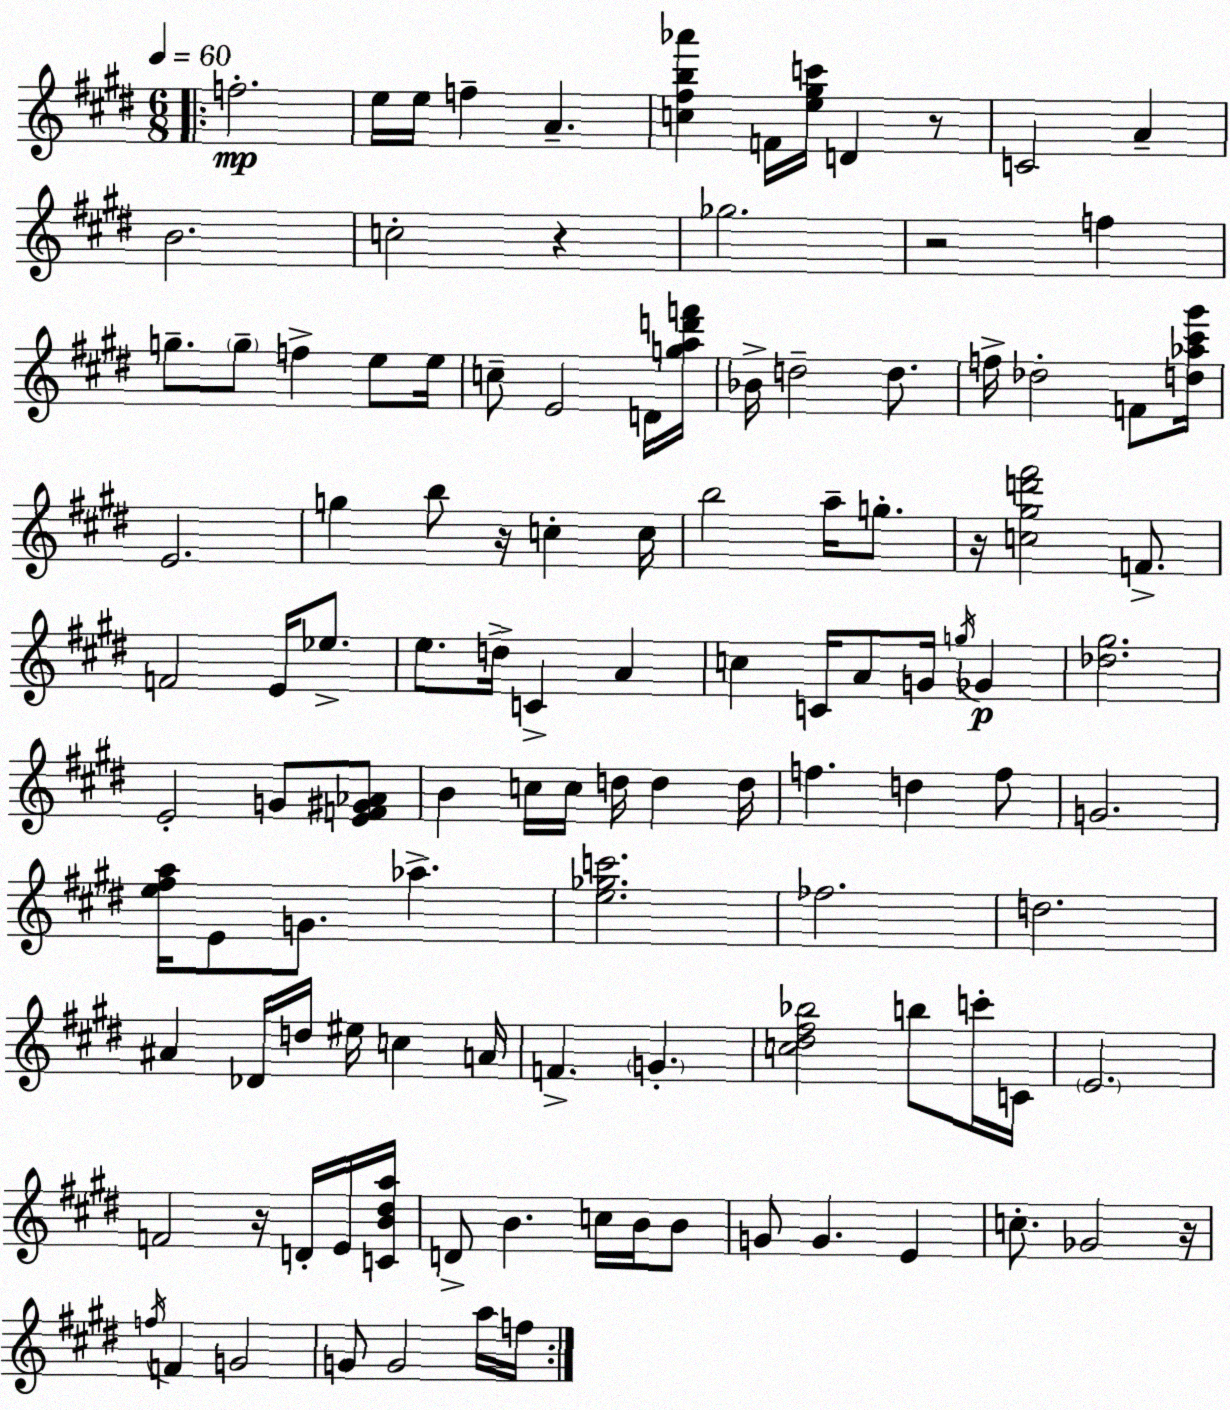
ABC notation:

X:1
T:
M:6/8
L:1/8
Q:1/4=60
K:E
|: !mp!.=f6 | e/2 e/2 !tenuto!=f2 !tenuto!A3 | [=cfb_a']2 =F/2 [eg=c']/2 =D2 z | =C4 !tenuto!A2 |
B6 | .=c4 z2 | _g6 | z4 =f2 |
!tenuto!=g3/2 !tenuto!=g !accent!=f2 e e/2 | !tenuto!=c E4 =D/2 [=ga=d'=f']/2 | !accent!_B/2 !tenuto!=d4 =d3/2 | !accent!=f/2 ._d4 =F [=d_ac'g']/2 |
E6 | =g2 b z/2 .=c2 =c/2 | b4 !tenuto!a/2 .=g3/2 | z/2 [=cg=d'f']4 !accent!=F3/2 |
=F4 E/2 !accent!_e3/2 | e3/2 !accent!=d/2 !accent!=C2 A2 | =c2 =C/2 A =G/2 {/=g/2} !p!_G2 | [_dg]6 |
.E4 =G [E=F^G_A] | B2 =c/2 =c/2 =d/2 =d2 =d/2 | =f3 =d2 =f | =G6 |
[efa]/2 E =G3/2 !accent!_a3 | [e_g=c']6 | _f6 | =d6 |
^A2 _D/2 =d/2 ^e/2 =c2 =A/2 | !accent!=F3 .=G3 | [=cdf_b]4 =b .=c'/2 =C/2 | E6 |
=F4 z/2 .=D/2 E/2 [=CB^da]/2 | !accent!=D B3 =c/2 B/2 B | =G =G3 E2 | .=c3/2 _G4 z/2 |
{/=f/2} =F2 =G4 | =G =G4 a/2 =f/2 :|